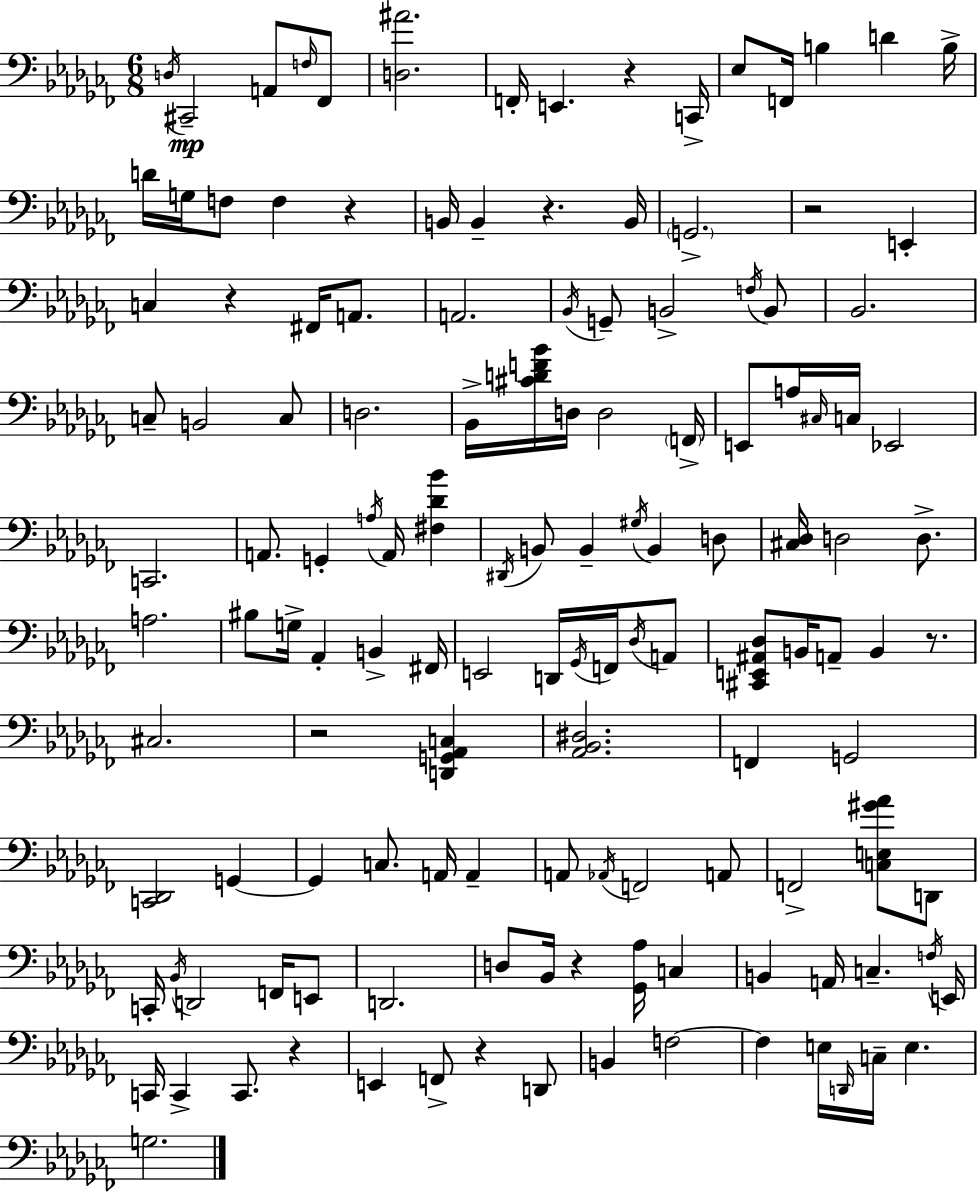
{D3/s} C#2/h A2/e {F3/s} Fb2/e [D3,A#4]/h. F2/s E2/q. R/q C2/s Eb3/e F2/s B3/q D4/q B3/s D4/s G3/s F3/e F3/q R/q B2/s B2/q R/q. B2/s G2/h. R/h E2/q C3/q R/q F#2/s A2/e. A2/h. {Bb2/s} G2/e B2/h {F3/s} B2/e Bb2/h. C3/e B2/h C3/e D3/h. Bb2/s [C#4,D4,F4,Bb4]/s D3/s D3/h F2/s E2/e A3/s {C#3/s} C3/s Eb2/h C2/h. A2/e. G2/q {A3/s} A2/s [F#3,Db4,Bb4]/q {D#2/s} B2/e B2/q {G#3/s} B2/q D3/e [C#3,Db3]/s D3/h D3/e. A3/h. B#3/e G3/s Ab2/q B2/q F#2/s E2/h D2/s {Gb2/s} F2/s {Db3/s} A2/e [C#2,E2,A#2,Db3]/e B2/s A2/e B2/q R/e. C#3/h. R/h [D2,G2,Ab2,C3]/q [Ab2,Bb2,D#3]/h. F2/q G2/h [C2,Db2]/h G2/q G2/q C3/e. A2/s A2/q A2/e {Ab2/s} F2/h A2/e F2/h [C3,E3,G#4,Ab4]/e D2/e C2/s {Bb2/s} D2/h F2/s E2/e D2/h. D3/e Bb2/s R/q [Gb2,Ab3]/s C3/q B2/q A2/s C3/q. {F3/s} E2/s C2/s C2/q C2/e. R/q E2/q F2/e R/q D2/e B2/q F3/h F3/q E3/s {D2/s} C3/s E3/q. G3/h.